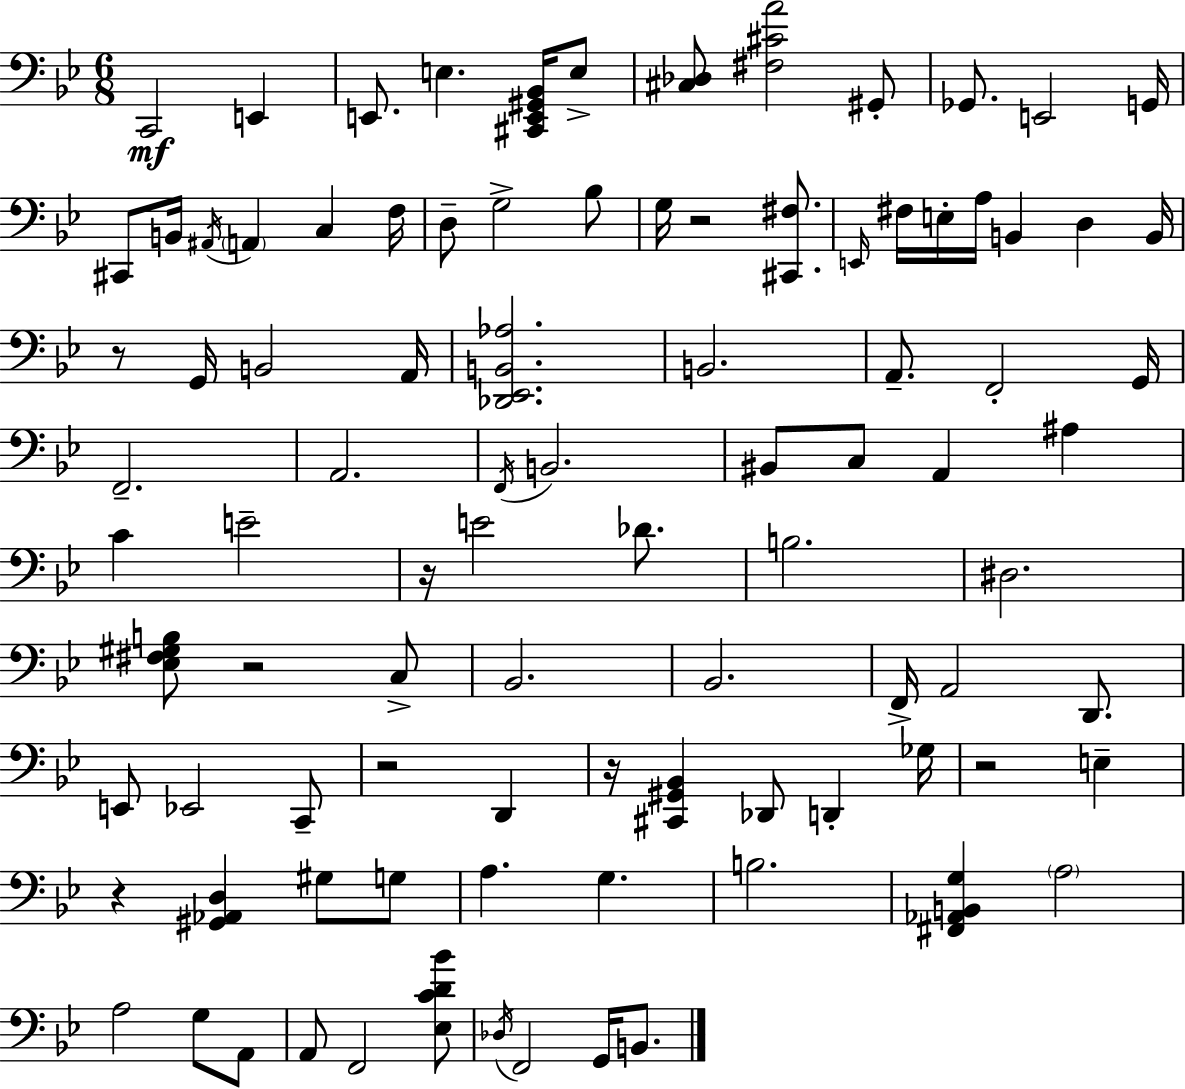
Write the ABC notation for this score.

X:1
T:
M:6/8
L:1/8
K:Bb clef=bass
!mf!C,,4 =E,,2 | =E,,3/2 =E,3 [^C,,=E,,^G,,B,,]/2 !accent!=E, | [^C,_D,] [^F,^CA]4 .^G,, | _G,,3/2 =E,,4 =G,,/2 |
^C,, =B,,/2 {/^A,,/2} =A,,2 =C,2 F,/2 | !tenuto!D, !accent!G,4 B, | G,/2 z4 [^C,,^F,]3/2 | {=E,,/2} ^F,/2 .=E,/2 A,/2 =B,,2 D,2 =B,,/2 |
z G,,/2 =B,,4 A,,/2 | [_D,,E,,=B,,_A,]6 | =B,,6 | !tenuto!A,,3/2 .F,,4 G,,/2 |
!tenuto!F,,6 | A,,6 | {/F,,/2} =B,,6 | ^B,, C, A,,2 ^A,2 |
C2 !tenuto!=E4 | z/2 =E4 _D3/2 | =B,6 | ^D,6 |
[E,^F,^G,=B,] z4 !accent!C, | B,,6 | B,,6 | !accent!F,,/2 A,,4 D,,3/2 |
=E,, _E,,4 !tenuto!C,, | z4 D,,2 | z/2 [^C,,^G,,B,,]2 _D,, .=D,,2 _G,/2 | z4 !tenuto!=E,2 |
z2 [^G,,_A,,D,]2 ^G, =G, | A,3 G,3 | =B,6 | [^F,,_A,,=B,,G,]2 =A,4 |
A,4 G, A,, | A,, F,,4 [E,CDB] | {/_D,/2} F,,4 G,,/2 =B,,3/2 |]